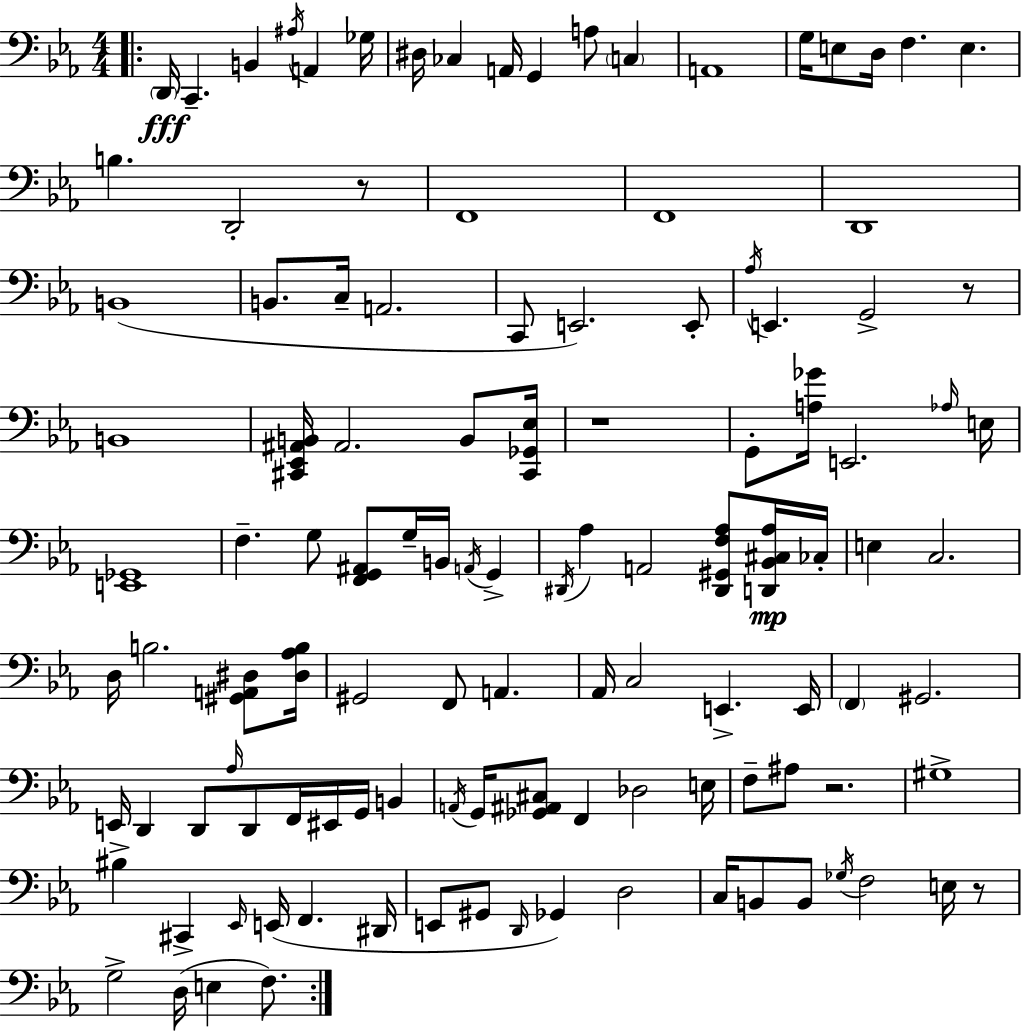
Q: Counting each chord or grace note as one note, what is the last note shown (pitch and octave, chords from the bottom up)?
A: F3